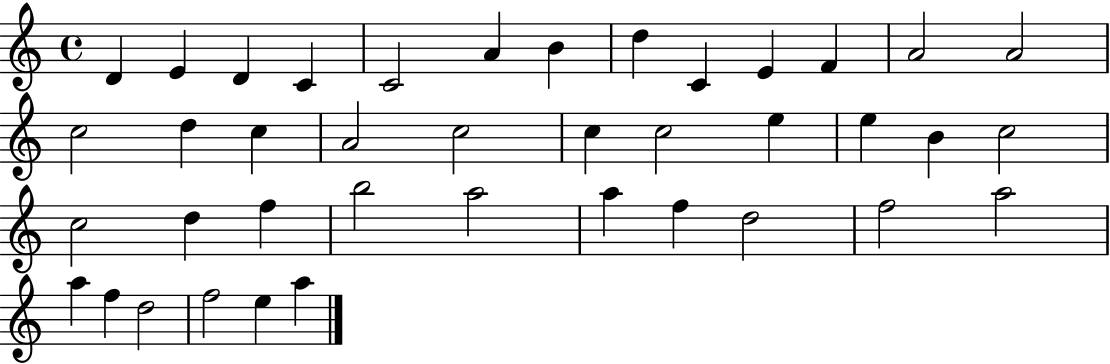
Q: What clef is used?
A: treble